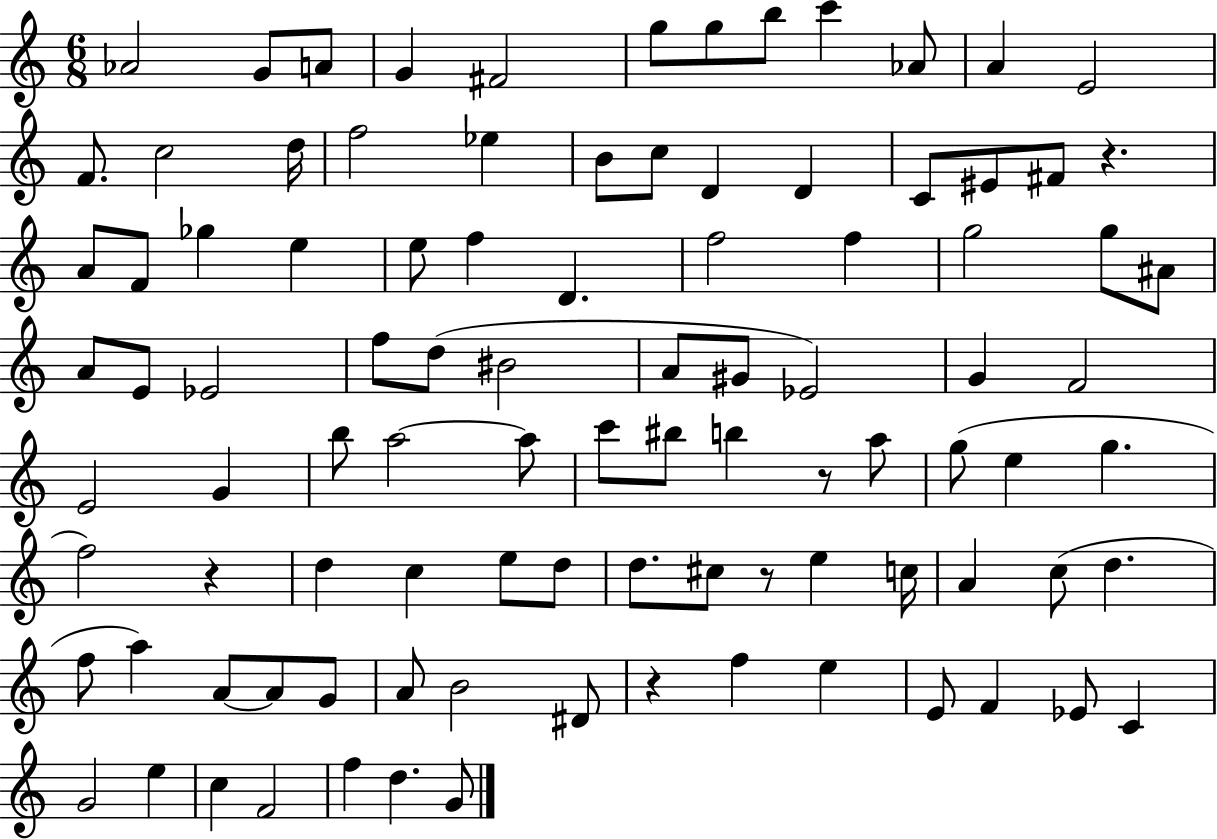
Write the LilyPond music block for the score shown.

{
  \clef treble
  \numericTimeSignature
  \time 6/8
  \key c \major
  aes'2 g'8 a'8 | g'4 fis'2 | g''8 g''8 b''8 c'''4 aes'8 | a'4 e'2 | \break f'8. c''2 d''16 | f''2 ees''4 | b'8 c''8 d'4 d'4 | c'8 eis'8 fis'8 r4. | \break a'8 f'8 ges''4 e''4 | e''8 f''4 d'4. | f''2 f''4 | g''2 g''8 ais'8 | \break a'8 e'8 ees'2 | f''8 d''8( bis'2 | a'8 gis'8 ees'2) | g'4 f'2 | \break e'2 g'4 | b''8 a''2~ a''8 | c'''8 bis''8 b''4 r8 a''8 | g''8( e''4 g''4. | \break f''2) r4 | d''4 c''4 e''8 d''8 | d''8. cis''8 r8 e''4 c''16 | a'4 c''8( d''4. | \break f''8 a''4) a'8~ a'8 g'8 | a'8 b'2 dis'8 | r4 f''4 e''4 | e'8 f'4 ees'8 c'4 | \break g'2 e''4 | c''4 f'2 | f''4 d''4. g'8 | \bar "|."
}